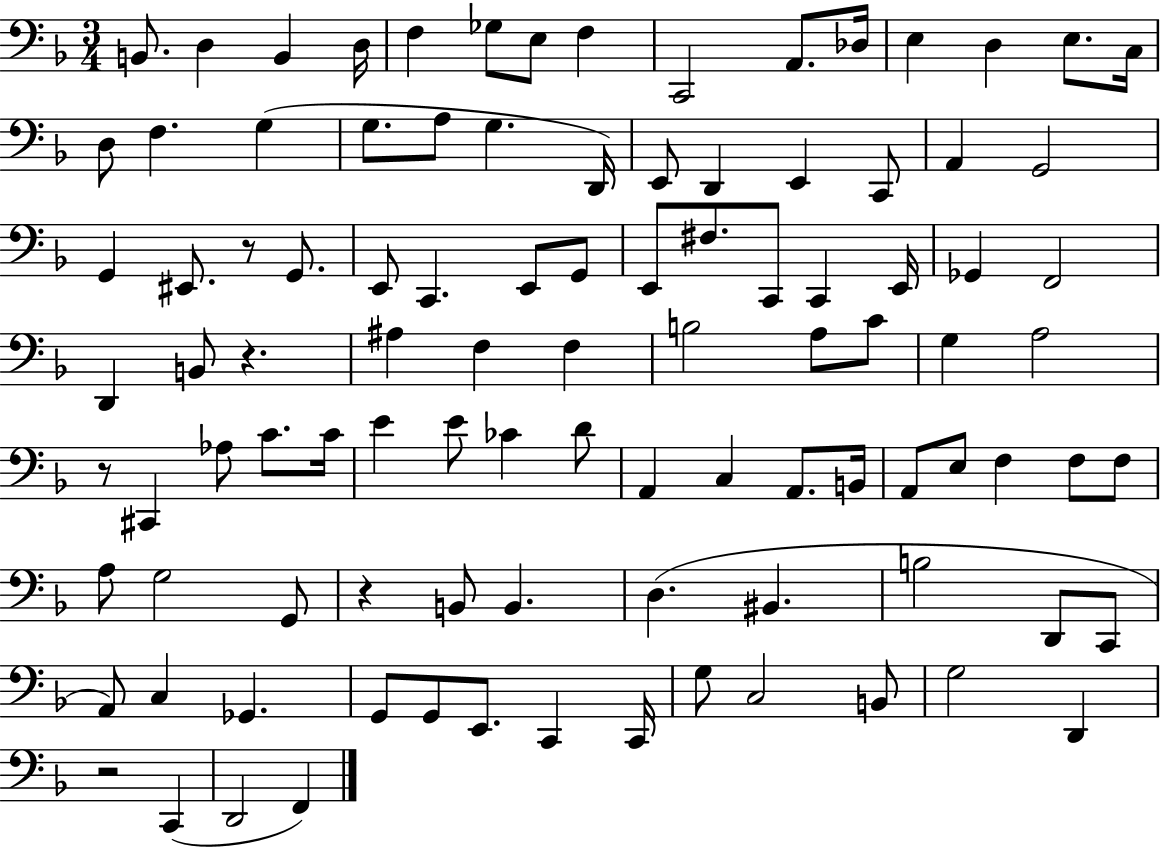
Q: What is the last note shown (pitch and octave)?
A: F2